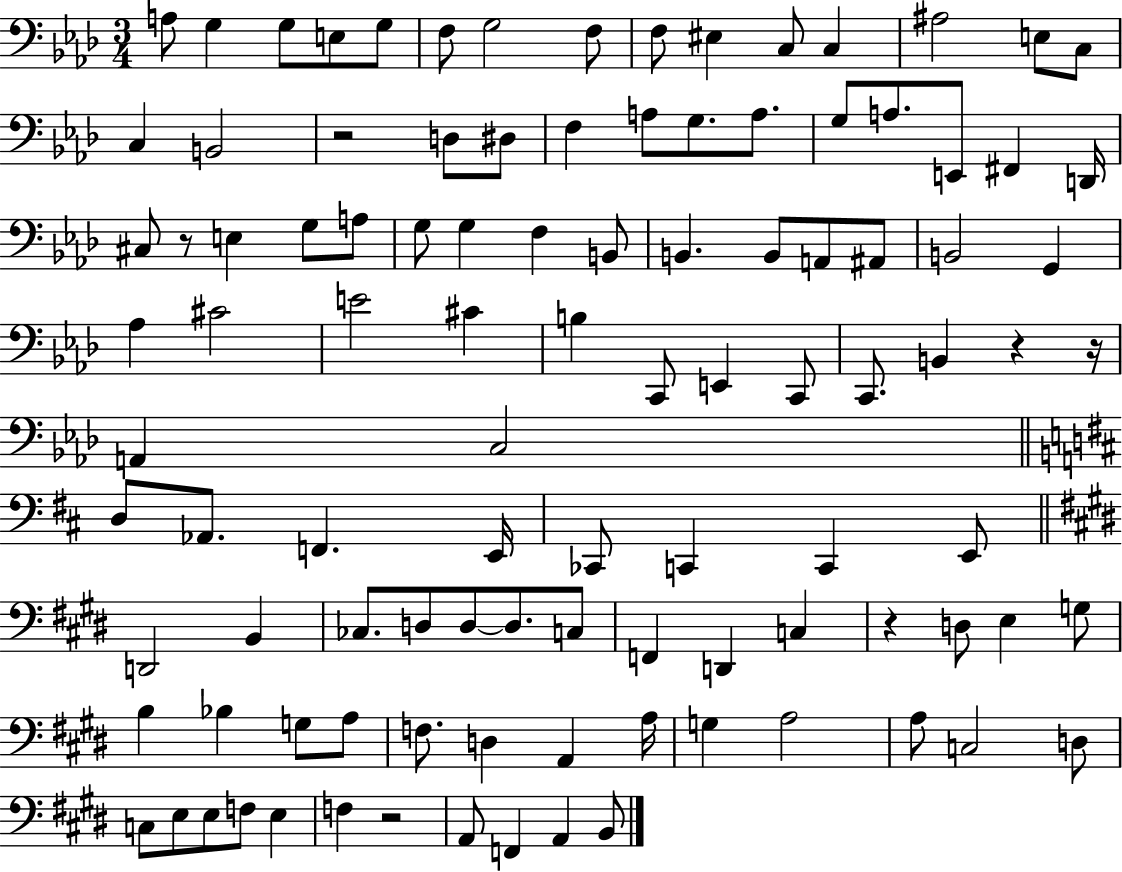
{
  \clef bass
  \numericTimeSignature
  \time 3/4
  \key aes \major
  a8 g4 g8 e8 g8 | f8 g2 f8 | f8 eis4 c8 c4 | ais2 e8 c8 | \break c4 b,2 | r2 d8 dis8 | f4 a8 g8. a8. | g8 a8. e,8 fis,4 d,16 | \break cis8 r8 e4 g8 a8 | g8 g4 f4 b,8 | b,4. b,8 a,8 ais,8 | b,2 g,4 | \break aes4 cis'2 | e'2 cis'4 | b4 c,8 e,4 c,8 | c,8. b,4 r4 r16 | \break a,4 c2 | \bar "||" \break \key b \minor d8 aes,8. f,4. e,16 | ces,8 c,4 c,4 e,8 | \bar "||" \break \key e \major d,2 b,4 | ces8. d8 d8~ d8. c8 | f,4 d,4 c4 | r4 d8 e4 g8 | \break b4 bes4 g8 a8 | f8. d4 a,4 a16 | g4 a2 | a8 c2 d8 | \break c8 e8 e8 f8 e4 | f4 r2 | a,8 f,4 a,4 b,8 | \bar "|."
}